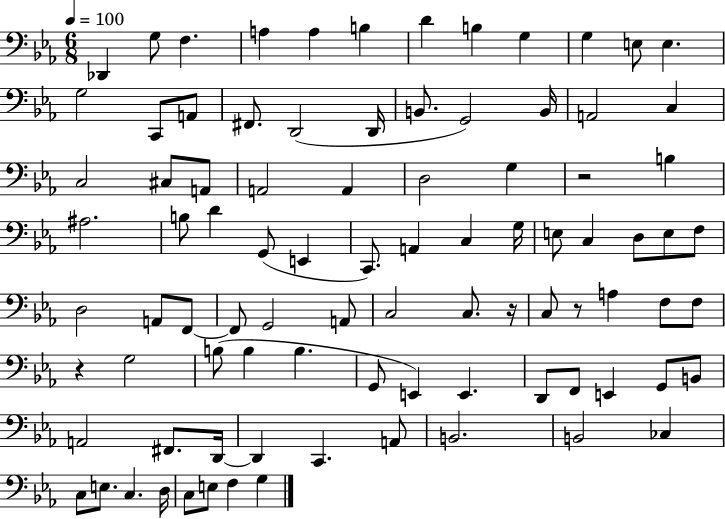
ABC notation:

X:1
T:
M:6/8
L:1/8
Q:1/4=100
K:Eb clef=bass
_D,,2 G, F,3 | =A,2 =A,2 =B,2 | D2 =B,2 G,2 | G,2 =E, =E,3 |
G,4 C,, =A,, | ^F,,3/2 (D,,4 D,,/2 | =B,,3/2 G,,4) =B,,/2 | =A,,4 C,2 |
C,4 ^C, =A,, | =A,,4 =A,,2 | D,4 G,2 | z4 =B,2 |
^A,6 | =B, D2 (G,, =E,,2 | C,,3/2) =A,,2 C,2 G,/2 | =E, C,2 D, =E, F, |
D,4 =A,, F,,- | F,, G,,4 =A,, | C,4 C,3/2 z/2 | C, z =A,2 F, F, |
z2 G,4 | (=B, =B,2 =B,3 | G,, =E,,2) =E,,3 | D,, F,, =E,,2 G,, =B,, |
=A,,4 ^F,,3/2 D,,/2- | D,,2 C,,3 =A,, | =B,,6 | =B,,4 _C,2 |
C, =E,3/2 C,3 D,/2 | C, =E, F,2 G,2 |]